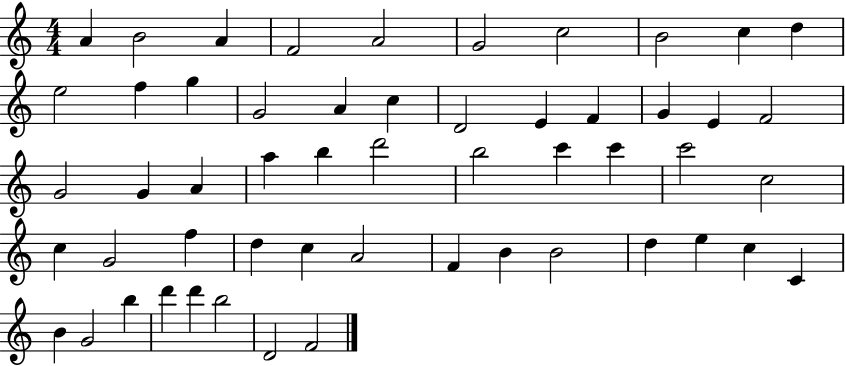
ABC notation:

X:1
T:
M:4/4
L:1/8
K:C
A2 B4 A2 | F4 A4 | G4 c4 | B4 c2 d2 |
e4 f2 g2 | G4 A2 c2 | D4 E2 F2 | G2 E2 F4 |
G4 G2 A2 | a2 b2 d'4 | b4 c'2 c'2 | c'4 c4 |
c2 G4 f2 | d2 c2 A4 | F2 B2 B4 | d2 e2 c2 C2 |
B2 G4 b2 | d'2 d'2 b4 | D4 F4 |]